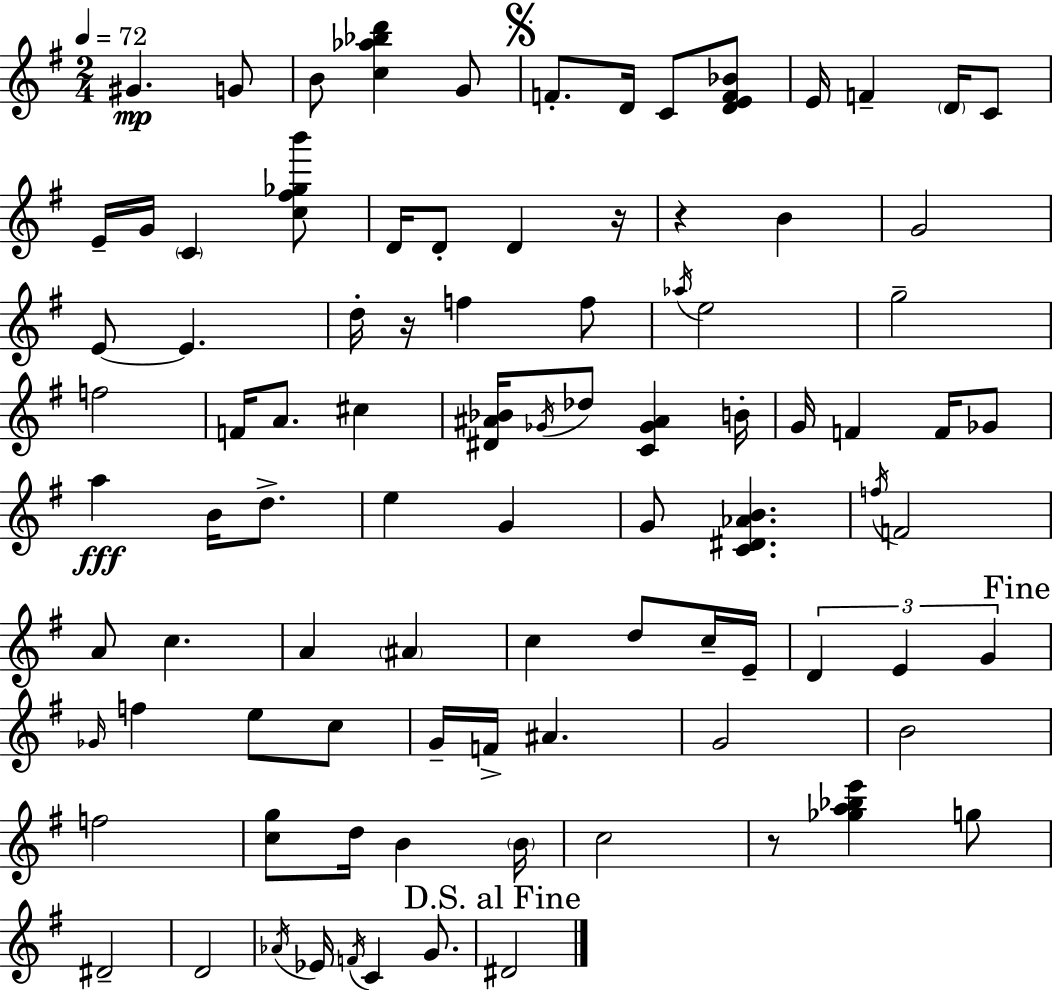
G#4/q. G4/e B4/e [C5,Ab5,Bb5,D6]/q G4/e F4/e. D4/s C4/e [D4,E4,F4,Bb4]/e E4/s F4/q D4/s C4/e E4/s G4/s C4/q [C5,F#5,Gb5,B6]/e D4/s D4/e D4/q R/s R/q B4/q G4/h E4/e E4/q. D5/s R/s F5/q F5/e {Ab5/s} E5/h G5/h F5/h F4/s A4/e. C#5/q [D#4,A#4,Bb4]/s {Gb4/s} Db5/e [C4,Gb4,A#4]/q B4/s G4/s F4/q F4/s Gb4/e A5/q B4/s D5/e. E5/q G4/q G4/e [C4,D#4,Ab4,B4]/q. {F5/s} F4/h A4/e C5/q. A4/q A#4/q C5/q D5/e C5/s E4/s 3(D4/q E4/q G4/q) {Gb4/s} F5/q E5/e C5/e G4/s F4/s A#4/q. G4/h B4/h F5/h [C5,G5]/e D5/s B4/q B4/s C5/h R/e [Gb5,A5,Bb5,E6]/q G5/e D#4/h D4/h {Ab4/s} Eb4/s {F4/s} C4/q G4/e. D#4/h